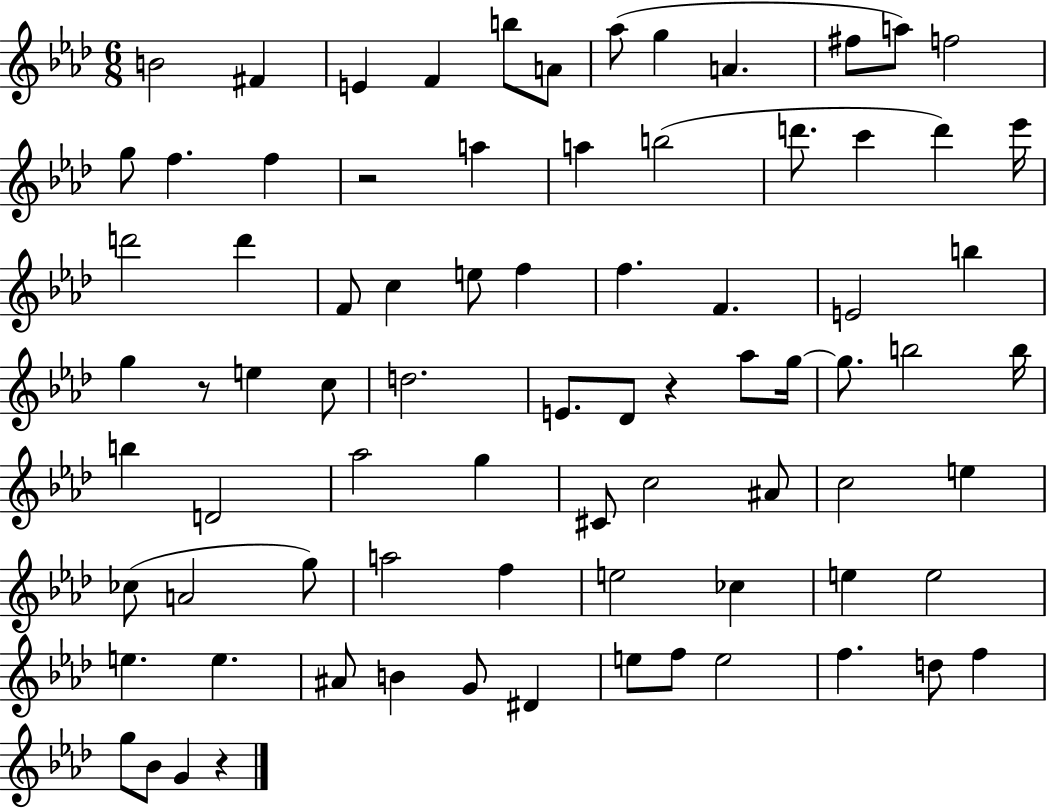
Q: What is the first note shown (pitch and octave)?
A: B4